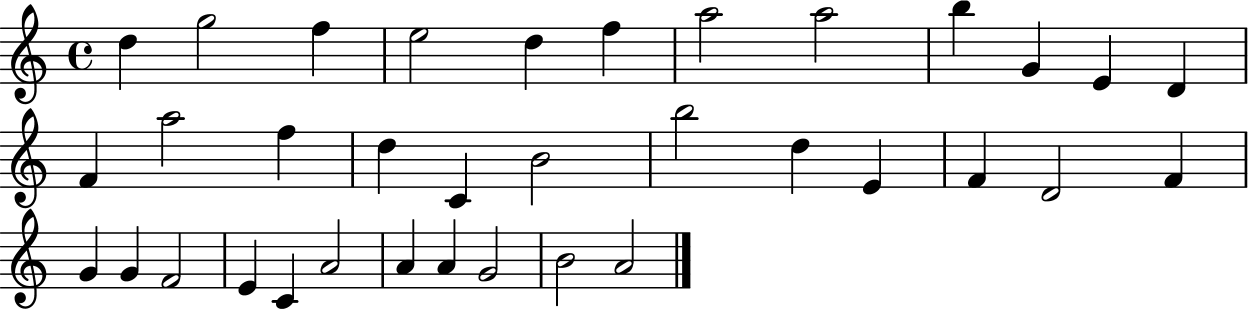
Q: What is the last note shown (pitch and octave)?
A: A4